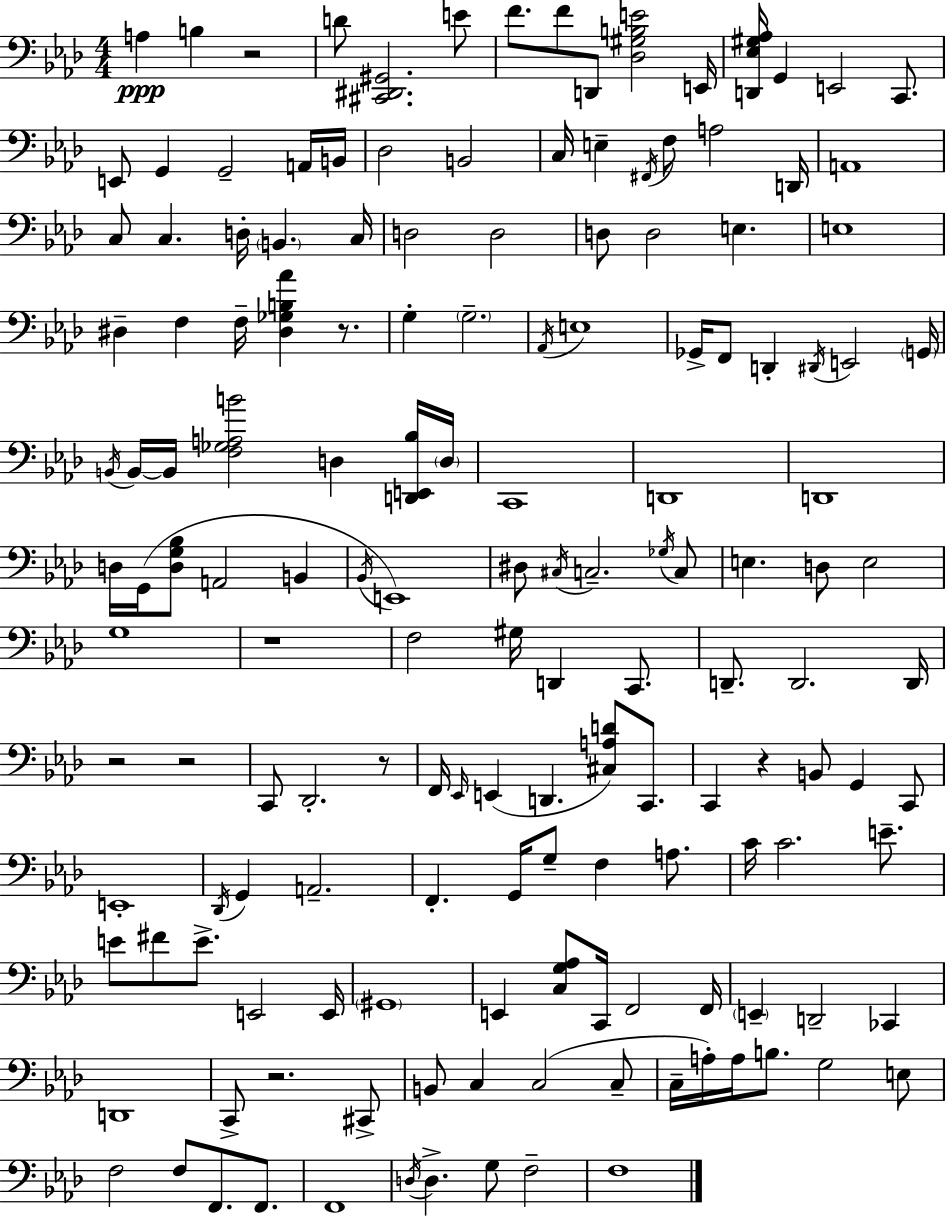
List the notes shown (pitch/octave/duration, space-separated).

A3/q B3/q R/h D4/e [C#2,D#2,G#2]/h. E4/e F4/e. F4/e D2/e [Db3,G#3,B3,E4]/h E2/s [D2,Eb3,G#3,Ab3]/s G2/q E2/h C2/e. E2/e G2/q G2/h A2/s B2/s Db3/h B2/h C3/s E3/q {F#2/s} F3/e A3/h D2/s A2/w C3/e C3/q. D3/s B2/q. C3/s D3/h D3/h D3/e D3/h E3/q. E3/w D#3/q F3/q F3/s [D#3,Gb3,B3,Ab4]/q R/e. G3/q G3/h. {Ab2/s} E3/w Gb2/s F2/e D2/q {D#2/s} E2/h G2/s {B2/s} B2/s B2/s [F3,Gb3,A3,B4]/h D3/q [D2,E2,Bb3]/s D3/s C2/w D2/w D2/w D3/s G2/s [D3,G3,Bb3]/e A2/h B2/q {Bb2/s} E2/w D#3/e {C#3/s} C3/h. {Gb3/s} C3/e E3/q. D3/e E3/h G3/w R/w F3/h G#3/s D2/q C2/e. D2/e. D2/h. D2/s R/h R/h C2/e Db2/h. R/e F2/s {Eb2/s} E2/q D2/q. [C#3,A3,D4]/e C2/e. C2/q R/q B2/e G2/q C2/e E2/w {Db2/s} G2/q A2/h. F2/q. G2/s G3/e F3/q A3/e. C4/s C4/h. E4/e. E4/e F#4/e E4/e. E2/h E2/s G#2/w E2/q [C3,G3,Ab3]/e C2/s F2/h F2/s E2/q D2/h Cb2/q D2/w C2/e R/h. C#2/e B2/e C3/q C3/h C3/e C3/s A3/s A3/s B3/e. G3/h E3/e F3/h F3/e F2/e. F2/e. F2/w {D3/s} D3/q. G3/e F3/h F3/w